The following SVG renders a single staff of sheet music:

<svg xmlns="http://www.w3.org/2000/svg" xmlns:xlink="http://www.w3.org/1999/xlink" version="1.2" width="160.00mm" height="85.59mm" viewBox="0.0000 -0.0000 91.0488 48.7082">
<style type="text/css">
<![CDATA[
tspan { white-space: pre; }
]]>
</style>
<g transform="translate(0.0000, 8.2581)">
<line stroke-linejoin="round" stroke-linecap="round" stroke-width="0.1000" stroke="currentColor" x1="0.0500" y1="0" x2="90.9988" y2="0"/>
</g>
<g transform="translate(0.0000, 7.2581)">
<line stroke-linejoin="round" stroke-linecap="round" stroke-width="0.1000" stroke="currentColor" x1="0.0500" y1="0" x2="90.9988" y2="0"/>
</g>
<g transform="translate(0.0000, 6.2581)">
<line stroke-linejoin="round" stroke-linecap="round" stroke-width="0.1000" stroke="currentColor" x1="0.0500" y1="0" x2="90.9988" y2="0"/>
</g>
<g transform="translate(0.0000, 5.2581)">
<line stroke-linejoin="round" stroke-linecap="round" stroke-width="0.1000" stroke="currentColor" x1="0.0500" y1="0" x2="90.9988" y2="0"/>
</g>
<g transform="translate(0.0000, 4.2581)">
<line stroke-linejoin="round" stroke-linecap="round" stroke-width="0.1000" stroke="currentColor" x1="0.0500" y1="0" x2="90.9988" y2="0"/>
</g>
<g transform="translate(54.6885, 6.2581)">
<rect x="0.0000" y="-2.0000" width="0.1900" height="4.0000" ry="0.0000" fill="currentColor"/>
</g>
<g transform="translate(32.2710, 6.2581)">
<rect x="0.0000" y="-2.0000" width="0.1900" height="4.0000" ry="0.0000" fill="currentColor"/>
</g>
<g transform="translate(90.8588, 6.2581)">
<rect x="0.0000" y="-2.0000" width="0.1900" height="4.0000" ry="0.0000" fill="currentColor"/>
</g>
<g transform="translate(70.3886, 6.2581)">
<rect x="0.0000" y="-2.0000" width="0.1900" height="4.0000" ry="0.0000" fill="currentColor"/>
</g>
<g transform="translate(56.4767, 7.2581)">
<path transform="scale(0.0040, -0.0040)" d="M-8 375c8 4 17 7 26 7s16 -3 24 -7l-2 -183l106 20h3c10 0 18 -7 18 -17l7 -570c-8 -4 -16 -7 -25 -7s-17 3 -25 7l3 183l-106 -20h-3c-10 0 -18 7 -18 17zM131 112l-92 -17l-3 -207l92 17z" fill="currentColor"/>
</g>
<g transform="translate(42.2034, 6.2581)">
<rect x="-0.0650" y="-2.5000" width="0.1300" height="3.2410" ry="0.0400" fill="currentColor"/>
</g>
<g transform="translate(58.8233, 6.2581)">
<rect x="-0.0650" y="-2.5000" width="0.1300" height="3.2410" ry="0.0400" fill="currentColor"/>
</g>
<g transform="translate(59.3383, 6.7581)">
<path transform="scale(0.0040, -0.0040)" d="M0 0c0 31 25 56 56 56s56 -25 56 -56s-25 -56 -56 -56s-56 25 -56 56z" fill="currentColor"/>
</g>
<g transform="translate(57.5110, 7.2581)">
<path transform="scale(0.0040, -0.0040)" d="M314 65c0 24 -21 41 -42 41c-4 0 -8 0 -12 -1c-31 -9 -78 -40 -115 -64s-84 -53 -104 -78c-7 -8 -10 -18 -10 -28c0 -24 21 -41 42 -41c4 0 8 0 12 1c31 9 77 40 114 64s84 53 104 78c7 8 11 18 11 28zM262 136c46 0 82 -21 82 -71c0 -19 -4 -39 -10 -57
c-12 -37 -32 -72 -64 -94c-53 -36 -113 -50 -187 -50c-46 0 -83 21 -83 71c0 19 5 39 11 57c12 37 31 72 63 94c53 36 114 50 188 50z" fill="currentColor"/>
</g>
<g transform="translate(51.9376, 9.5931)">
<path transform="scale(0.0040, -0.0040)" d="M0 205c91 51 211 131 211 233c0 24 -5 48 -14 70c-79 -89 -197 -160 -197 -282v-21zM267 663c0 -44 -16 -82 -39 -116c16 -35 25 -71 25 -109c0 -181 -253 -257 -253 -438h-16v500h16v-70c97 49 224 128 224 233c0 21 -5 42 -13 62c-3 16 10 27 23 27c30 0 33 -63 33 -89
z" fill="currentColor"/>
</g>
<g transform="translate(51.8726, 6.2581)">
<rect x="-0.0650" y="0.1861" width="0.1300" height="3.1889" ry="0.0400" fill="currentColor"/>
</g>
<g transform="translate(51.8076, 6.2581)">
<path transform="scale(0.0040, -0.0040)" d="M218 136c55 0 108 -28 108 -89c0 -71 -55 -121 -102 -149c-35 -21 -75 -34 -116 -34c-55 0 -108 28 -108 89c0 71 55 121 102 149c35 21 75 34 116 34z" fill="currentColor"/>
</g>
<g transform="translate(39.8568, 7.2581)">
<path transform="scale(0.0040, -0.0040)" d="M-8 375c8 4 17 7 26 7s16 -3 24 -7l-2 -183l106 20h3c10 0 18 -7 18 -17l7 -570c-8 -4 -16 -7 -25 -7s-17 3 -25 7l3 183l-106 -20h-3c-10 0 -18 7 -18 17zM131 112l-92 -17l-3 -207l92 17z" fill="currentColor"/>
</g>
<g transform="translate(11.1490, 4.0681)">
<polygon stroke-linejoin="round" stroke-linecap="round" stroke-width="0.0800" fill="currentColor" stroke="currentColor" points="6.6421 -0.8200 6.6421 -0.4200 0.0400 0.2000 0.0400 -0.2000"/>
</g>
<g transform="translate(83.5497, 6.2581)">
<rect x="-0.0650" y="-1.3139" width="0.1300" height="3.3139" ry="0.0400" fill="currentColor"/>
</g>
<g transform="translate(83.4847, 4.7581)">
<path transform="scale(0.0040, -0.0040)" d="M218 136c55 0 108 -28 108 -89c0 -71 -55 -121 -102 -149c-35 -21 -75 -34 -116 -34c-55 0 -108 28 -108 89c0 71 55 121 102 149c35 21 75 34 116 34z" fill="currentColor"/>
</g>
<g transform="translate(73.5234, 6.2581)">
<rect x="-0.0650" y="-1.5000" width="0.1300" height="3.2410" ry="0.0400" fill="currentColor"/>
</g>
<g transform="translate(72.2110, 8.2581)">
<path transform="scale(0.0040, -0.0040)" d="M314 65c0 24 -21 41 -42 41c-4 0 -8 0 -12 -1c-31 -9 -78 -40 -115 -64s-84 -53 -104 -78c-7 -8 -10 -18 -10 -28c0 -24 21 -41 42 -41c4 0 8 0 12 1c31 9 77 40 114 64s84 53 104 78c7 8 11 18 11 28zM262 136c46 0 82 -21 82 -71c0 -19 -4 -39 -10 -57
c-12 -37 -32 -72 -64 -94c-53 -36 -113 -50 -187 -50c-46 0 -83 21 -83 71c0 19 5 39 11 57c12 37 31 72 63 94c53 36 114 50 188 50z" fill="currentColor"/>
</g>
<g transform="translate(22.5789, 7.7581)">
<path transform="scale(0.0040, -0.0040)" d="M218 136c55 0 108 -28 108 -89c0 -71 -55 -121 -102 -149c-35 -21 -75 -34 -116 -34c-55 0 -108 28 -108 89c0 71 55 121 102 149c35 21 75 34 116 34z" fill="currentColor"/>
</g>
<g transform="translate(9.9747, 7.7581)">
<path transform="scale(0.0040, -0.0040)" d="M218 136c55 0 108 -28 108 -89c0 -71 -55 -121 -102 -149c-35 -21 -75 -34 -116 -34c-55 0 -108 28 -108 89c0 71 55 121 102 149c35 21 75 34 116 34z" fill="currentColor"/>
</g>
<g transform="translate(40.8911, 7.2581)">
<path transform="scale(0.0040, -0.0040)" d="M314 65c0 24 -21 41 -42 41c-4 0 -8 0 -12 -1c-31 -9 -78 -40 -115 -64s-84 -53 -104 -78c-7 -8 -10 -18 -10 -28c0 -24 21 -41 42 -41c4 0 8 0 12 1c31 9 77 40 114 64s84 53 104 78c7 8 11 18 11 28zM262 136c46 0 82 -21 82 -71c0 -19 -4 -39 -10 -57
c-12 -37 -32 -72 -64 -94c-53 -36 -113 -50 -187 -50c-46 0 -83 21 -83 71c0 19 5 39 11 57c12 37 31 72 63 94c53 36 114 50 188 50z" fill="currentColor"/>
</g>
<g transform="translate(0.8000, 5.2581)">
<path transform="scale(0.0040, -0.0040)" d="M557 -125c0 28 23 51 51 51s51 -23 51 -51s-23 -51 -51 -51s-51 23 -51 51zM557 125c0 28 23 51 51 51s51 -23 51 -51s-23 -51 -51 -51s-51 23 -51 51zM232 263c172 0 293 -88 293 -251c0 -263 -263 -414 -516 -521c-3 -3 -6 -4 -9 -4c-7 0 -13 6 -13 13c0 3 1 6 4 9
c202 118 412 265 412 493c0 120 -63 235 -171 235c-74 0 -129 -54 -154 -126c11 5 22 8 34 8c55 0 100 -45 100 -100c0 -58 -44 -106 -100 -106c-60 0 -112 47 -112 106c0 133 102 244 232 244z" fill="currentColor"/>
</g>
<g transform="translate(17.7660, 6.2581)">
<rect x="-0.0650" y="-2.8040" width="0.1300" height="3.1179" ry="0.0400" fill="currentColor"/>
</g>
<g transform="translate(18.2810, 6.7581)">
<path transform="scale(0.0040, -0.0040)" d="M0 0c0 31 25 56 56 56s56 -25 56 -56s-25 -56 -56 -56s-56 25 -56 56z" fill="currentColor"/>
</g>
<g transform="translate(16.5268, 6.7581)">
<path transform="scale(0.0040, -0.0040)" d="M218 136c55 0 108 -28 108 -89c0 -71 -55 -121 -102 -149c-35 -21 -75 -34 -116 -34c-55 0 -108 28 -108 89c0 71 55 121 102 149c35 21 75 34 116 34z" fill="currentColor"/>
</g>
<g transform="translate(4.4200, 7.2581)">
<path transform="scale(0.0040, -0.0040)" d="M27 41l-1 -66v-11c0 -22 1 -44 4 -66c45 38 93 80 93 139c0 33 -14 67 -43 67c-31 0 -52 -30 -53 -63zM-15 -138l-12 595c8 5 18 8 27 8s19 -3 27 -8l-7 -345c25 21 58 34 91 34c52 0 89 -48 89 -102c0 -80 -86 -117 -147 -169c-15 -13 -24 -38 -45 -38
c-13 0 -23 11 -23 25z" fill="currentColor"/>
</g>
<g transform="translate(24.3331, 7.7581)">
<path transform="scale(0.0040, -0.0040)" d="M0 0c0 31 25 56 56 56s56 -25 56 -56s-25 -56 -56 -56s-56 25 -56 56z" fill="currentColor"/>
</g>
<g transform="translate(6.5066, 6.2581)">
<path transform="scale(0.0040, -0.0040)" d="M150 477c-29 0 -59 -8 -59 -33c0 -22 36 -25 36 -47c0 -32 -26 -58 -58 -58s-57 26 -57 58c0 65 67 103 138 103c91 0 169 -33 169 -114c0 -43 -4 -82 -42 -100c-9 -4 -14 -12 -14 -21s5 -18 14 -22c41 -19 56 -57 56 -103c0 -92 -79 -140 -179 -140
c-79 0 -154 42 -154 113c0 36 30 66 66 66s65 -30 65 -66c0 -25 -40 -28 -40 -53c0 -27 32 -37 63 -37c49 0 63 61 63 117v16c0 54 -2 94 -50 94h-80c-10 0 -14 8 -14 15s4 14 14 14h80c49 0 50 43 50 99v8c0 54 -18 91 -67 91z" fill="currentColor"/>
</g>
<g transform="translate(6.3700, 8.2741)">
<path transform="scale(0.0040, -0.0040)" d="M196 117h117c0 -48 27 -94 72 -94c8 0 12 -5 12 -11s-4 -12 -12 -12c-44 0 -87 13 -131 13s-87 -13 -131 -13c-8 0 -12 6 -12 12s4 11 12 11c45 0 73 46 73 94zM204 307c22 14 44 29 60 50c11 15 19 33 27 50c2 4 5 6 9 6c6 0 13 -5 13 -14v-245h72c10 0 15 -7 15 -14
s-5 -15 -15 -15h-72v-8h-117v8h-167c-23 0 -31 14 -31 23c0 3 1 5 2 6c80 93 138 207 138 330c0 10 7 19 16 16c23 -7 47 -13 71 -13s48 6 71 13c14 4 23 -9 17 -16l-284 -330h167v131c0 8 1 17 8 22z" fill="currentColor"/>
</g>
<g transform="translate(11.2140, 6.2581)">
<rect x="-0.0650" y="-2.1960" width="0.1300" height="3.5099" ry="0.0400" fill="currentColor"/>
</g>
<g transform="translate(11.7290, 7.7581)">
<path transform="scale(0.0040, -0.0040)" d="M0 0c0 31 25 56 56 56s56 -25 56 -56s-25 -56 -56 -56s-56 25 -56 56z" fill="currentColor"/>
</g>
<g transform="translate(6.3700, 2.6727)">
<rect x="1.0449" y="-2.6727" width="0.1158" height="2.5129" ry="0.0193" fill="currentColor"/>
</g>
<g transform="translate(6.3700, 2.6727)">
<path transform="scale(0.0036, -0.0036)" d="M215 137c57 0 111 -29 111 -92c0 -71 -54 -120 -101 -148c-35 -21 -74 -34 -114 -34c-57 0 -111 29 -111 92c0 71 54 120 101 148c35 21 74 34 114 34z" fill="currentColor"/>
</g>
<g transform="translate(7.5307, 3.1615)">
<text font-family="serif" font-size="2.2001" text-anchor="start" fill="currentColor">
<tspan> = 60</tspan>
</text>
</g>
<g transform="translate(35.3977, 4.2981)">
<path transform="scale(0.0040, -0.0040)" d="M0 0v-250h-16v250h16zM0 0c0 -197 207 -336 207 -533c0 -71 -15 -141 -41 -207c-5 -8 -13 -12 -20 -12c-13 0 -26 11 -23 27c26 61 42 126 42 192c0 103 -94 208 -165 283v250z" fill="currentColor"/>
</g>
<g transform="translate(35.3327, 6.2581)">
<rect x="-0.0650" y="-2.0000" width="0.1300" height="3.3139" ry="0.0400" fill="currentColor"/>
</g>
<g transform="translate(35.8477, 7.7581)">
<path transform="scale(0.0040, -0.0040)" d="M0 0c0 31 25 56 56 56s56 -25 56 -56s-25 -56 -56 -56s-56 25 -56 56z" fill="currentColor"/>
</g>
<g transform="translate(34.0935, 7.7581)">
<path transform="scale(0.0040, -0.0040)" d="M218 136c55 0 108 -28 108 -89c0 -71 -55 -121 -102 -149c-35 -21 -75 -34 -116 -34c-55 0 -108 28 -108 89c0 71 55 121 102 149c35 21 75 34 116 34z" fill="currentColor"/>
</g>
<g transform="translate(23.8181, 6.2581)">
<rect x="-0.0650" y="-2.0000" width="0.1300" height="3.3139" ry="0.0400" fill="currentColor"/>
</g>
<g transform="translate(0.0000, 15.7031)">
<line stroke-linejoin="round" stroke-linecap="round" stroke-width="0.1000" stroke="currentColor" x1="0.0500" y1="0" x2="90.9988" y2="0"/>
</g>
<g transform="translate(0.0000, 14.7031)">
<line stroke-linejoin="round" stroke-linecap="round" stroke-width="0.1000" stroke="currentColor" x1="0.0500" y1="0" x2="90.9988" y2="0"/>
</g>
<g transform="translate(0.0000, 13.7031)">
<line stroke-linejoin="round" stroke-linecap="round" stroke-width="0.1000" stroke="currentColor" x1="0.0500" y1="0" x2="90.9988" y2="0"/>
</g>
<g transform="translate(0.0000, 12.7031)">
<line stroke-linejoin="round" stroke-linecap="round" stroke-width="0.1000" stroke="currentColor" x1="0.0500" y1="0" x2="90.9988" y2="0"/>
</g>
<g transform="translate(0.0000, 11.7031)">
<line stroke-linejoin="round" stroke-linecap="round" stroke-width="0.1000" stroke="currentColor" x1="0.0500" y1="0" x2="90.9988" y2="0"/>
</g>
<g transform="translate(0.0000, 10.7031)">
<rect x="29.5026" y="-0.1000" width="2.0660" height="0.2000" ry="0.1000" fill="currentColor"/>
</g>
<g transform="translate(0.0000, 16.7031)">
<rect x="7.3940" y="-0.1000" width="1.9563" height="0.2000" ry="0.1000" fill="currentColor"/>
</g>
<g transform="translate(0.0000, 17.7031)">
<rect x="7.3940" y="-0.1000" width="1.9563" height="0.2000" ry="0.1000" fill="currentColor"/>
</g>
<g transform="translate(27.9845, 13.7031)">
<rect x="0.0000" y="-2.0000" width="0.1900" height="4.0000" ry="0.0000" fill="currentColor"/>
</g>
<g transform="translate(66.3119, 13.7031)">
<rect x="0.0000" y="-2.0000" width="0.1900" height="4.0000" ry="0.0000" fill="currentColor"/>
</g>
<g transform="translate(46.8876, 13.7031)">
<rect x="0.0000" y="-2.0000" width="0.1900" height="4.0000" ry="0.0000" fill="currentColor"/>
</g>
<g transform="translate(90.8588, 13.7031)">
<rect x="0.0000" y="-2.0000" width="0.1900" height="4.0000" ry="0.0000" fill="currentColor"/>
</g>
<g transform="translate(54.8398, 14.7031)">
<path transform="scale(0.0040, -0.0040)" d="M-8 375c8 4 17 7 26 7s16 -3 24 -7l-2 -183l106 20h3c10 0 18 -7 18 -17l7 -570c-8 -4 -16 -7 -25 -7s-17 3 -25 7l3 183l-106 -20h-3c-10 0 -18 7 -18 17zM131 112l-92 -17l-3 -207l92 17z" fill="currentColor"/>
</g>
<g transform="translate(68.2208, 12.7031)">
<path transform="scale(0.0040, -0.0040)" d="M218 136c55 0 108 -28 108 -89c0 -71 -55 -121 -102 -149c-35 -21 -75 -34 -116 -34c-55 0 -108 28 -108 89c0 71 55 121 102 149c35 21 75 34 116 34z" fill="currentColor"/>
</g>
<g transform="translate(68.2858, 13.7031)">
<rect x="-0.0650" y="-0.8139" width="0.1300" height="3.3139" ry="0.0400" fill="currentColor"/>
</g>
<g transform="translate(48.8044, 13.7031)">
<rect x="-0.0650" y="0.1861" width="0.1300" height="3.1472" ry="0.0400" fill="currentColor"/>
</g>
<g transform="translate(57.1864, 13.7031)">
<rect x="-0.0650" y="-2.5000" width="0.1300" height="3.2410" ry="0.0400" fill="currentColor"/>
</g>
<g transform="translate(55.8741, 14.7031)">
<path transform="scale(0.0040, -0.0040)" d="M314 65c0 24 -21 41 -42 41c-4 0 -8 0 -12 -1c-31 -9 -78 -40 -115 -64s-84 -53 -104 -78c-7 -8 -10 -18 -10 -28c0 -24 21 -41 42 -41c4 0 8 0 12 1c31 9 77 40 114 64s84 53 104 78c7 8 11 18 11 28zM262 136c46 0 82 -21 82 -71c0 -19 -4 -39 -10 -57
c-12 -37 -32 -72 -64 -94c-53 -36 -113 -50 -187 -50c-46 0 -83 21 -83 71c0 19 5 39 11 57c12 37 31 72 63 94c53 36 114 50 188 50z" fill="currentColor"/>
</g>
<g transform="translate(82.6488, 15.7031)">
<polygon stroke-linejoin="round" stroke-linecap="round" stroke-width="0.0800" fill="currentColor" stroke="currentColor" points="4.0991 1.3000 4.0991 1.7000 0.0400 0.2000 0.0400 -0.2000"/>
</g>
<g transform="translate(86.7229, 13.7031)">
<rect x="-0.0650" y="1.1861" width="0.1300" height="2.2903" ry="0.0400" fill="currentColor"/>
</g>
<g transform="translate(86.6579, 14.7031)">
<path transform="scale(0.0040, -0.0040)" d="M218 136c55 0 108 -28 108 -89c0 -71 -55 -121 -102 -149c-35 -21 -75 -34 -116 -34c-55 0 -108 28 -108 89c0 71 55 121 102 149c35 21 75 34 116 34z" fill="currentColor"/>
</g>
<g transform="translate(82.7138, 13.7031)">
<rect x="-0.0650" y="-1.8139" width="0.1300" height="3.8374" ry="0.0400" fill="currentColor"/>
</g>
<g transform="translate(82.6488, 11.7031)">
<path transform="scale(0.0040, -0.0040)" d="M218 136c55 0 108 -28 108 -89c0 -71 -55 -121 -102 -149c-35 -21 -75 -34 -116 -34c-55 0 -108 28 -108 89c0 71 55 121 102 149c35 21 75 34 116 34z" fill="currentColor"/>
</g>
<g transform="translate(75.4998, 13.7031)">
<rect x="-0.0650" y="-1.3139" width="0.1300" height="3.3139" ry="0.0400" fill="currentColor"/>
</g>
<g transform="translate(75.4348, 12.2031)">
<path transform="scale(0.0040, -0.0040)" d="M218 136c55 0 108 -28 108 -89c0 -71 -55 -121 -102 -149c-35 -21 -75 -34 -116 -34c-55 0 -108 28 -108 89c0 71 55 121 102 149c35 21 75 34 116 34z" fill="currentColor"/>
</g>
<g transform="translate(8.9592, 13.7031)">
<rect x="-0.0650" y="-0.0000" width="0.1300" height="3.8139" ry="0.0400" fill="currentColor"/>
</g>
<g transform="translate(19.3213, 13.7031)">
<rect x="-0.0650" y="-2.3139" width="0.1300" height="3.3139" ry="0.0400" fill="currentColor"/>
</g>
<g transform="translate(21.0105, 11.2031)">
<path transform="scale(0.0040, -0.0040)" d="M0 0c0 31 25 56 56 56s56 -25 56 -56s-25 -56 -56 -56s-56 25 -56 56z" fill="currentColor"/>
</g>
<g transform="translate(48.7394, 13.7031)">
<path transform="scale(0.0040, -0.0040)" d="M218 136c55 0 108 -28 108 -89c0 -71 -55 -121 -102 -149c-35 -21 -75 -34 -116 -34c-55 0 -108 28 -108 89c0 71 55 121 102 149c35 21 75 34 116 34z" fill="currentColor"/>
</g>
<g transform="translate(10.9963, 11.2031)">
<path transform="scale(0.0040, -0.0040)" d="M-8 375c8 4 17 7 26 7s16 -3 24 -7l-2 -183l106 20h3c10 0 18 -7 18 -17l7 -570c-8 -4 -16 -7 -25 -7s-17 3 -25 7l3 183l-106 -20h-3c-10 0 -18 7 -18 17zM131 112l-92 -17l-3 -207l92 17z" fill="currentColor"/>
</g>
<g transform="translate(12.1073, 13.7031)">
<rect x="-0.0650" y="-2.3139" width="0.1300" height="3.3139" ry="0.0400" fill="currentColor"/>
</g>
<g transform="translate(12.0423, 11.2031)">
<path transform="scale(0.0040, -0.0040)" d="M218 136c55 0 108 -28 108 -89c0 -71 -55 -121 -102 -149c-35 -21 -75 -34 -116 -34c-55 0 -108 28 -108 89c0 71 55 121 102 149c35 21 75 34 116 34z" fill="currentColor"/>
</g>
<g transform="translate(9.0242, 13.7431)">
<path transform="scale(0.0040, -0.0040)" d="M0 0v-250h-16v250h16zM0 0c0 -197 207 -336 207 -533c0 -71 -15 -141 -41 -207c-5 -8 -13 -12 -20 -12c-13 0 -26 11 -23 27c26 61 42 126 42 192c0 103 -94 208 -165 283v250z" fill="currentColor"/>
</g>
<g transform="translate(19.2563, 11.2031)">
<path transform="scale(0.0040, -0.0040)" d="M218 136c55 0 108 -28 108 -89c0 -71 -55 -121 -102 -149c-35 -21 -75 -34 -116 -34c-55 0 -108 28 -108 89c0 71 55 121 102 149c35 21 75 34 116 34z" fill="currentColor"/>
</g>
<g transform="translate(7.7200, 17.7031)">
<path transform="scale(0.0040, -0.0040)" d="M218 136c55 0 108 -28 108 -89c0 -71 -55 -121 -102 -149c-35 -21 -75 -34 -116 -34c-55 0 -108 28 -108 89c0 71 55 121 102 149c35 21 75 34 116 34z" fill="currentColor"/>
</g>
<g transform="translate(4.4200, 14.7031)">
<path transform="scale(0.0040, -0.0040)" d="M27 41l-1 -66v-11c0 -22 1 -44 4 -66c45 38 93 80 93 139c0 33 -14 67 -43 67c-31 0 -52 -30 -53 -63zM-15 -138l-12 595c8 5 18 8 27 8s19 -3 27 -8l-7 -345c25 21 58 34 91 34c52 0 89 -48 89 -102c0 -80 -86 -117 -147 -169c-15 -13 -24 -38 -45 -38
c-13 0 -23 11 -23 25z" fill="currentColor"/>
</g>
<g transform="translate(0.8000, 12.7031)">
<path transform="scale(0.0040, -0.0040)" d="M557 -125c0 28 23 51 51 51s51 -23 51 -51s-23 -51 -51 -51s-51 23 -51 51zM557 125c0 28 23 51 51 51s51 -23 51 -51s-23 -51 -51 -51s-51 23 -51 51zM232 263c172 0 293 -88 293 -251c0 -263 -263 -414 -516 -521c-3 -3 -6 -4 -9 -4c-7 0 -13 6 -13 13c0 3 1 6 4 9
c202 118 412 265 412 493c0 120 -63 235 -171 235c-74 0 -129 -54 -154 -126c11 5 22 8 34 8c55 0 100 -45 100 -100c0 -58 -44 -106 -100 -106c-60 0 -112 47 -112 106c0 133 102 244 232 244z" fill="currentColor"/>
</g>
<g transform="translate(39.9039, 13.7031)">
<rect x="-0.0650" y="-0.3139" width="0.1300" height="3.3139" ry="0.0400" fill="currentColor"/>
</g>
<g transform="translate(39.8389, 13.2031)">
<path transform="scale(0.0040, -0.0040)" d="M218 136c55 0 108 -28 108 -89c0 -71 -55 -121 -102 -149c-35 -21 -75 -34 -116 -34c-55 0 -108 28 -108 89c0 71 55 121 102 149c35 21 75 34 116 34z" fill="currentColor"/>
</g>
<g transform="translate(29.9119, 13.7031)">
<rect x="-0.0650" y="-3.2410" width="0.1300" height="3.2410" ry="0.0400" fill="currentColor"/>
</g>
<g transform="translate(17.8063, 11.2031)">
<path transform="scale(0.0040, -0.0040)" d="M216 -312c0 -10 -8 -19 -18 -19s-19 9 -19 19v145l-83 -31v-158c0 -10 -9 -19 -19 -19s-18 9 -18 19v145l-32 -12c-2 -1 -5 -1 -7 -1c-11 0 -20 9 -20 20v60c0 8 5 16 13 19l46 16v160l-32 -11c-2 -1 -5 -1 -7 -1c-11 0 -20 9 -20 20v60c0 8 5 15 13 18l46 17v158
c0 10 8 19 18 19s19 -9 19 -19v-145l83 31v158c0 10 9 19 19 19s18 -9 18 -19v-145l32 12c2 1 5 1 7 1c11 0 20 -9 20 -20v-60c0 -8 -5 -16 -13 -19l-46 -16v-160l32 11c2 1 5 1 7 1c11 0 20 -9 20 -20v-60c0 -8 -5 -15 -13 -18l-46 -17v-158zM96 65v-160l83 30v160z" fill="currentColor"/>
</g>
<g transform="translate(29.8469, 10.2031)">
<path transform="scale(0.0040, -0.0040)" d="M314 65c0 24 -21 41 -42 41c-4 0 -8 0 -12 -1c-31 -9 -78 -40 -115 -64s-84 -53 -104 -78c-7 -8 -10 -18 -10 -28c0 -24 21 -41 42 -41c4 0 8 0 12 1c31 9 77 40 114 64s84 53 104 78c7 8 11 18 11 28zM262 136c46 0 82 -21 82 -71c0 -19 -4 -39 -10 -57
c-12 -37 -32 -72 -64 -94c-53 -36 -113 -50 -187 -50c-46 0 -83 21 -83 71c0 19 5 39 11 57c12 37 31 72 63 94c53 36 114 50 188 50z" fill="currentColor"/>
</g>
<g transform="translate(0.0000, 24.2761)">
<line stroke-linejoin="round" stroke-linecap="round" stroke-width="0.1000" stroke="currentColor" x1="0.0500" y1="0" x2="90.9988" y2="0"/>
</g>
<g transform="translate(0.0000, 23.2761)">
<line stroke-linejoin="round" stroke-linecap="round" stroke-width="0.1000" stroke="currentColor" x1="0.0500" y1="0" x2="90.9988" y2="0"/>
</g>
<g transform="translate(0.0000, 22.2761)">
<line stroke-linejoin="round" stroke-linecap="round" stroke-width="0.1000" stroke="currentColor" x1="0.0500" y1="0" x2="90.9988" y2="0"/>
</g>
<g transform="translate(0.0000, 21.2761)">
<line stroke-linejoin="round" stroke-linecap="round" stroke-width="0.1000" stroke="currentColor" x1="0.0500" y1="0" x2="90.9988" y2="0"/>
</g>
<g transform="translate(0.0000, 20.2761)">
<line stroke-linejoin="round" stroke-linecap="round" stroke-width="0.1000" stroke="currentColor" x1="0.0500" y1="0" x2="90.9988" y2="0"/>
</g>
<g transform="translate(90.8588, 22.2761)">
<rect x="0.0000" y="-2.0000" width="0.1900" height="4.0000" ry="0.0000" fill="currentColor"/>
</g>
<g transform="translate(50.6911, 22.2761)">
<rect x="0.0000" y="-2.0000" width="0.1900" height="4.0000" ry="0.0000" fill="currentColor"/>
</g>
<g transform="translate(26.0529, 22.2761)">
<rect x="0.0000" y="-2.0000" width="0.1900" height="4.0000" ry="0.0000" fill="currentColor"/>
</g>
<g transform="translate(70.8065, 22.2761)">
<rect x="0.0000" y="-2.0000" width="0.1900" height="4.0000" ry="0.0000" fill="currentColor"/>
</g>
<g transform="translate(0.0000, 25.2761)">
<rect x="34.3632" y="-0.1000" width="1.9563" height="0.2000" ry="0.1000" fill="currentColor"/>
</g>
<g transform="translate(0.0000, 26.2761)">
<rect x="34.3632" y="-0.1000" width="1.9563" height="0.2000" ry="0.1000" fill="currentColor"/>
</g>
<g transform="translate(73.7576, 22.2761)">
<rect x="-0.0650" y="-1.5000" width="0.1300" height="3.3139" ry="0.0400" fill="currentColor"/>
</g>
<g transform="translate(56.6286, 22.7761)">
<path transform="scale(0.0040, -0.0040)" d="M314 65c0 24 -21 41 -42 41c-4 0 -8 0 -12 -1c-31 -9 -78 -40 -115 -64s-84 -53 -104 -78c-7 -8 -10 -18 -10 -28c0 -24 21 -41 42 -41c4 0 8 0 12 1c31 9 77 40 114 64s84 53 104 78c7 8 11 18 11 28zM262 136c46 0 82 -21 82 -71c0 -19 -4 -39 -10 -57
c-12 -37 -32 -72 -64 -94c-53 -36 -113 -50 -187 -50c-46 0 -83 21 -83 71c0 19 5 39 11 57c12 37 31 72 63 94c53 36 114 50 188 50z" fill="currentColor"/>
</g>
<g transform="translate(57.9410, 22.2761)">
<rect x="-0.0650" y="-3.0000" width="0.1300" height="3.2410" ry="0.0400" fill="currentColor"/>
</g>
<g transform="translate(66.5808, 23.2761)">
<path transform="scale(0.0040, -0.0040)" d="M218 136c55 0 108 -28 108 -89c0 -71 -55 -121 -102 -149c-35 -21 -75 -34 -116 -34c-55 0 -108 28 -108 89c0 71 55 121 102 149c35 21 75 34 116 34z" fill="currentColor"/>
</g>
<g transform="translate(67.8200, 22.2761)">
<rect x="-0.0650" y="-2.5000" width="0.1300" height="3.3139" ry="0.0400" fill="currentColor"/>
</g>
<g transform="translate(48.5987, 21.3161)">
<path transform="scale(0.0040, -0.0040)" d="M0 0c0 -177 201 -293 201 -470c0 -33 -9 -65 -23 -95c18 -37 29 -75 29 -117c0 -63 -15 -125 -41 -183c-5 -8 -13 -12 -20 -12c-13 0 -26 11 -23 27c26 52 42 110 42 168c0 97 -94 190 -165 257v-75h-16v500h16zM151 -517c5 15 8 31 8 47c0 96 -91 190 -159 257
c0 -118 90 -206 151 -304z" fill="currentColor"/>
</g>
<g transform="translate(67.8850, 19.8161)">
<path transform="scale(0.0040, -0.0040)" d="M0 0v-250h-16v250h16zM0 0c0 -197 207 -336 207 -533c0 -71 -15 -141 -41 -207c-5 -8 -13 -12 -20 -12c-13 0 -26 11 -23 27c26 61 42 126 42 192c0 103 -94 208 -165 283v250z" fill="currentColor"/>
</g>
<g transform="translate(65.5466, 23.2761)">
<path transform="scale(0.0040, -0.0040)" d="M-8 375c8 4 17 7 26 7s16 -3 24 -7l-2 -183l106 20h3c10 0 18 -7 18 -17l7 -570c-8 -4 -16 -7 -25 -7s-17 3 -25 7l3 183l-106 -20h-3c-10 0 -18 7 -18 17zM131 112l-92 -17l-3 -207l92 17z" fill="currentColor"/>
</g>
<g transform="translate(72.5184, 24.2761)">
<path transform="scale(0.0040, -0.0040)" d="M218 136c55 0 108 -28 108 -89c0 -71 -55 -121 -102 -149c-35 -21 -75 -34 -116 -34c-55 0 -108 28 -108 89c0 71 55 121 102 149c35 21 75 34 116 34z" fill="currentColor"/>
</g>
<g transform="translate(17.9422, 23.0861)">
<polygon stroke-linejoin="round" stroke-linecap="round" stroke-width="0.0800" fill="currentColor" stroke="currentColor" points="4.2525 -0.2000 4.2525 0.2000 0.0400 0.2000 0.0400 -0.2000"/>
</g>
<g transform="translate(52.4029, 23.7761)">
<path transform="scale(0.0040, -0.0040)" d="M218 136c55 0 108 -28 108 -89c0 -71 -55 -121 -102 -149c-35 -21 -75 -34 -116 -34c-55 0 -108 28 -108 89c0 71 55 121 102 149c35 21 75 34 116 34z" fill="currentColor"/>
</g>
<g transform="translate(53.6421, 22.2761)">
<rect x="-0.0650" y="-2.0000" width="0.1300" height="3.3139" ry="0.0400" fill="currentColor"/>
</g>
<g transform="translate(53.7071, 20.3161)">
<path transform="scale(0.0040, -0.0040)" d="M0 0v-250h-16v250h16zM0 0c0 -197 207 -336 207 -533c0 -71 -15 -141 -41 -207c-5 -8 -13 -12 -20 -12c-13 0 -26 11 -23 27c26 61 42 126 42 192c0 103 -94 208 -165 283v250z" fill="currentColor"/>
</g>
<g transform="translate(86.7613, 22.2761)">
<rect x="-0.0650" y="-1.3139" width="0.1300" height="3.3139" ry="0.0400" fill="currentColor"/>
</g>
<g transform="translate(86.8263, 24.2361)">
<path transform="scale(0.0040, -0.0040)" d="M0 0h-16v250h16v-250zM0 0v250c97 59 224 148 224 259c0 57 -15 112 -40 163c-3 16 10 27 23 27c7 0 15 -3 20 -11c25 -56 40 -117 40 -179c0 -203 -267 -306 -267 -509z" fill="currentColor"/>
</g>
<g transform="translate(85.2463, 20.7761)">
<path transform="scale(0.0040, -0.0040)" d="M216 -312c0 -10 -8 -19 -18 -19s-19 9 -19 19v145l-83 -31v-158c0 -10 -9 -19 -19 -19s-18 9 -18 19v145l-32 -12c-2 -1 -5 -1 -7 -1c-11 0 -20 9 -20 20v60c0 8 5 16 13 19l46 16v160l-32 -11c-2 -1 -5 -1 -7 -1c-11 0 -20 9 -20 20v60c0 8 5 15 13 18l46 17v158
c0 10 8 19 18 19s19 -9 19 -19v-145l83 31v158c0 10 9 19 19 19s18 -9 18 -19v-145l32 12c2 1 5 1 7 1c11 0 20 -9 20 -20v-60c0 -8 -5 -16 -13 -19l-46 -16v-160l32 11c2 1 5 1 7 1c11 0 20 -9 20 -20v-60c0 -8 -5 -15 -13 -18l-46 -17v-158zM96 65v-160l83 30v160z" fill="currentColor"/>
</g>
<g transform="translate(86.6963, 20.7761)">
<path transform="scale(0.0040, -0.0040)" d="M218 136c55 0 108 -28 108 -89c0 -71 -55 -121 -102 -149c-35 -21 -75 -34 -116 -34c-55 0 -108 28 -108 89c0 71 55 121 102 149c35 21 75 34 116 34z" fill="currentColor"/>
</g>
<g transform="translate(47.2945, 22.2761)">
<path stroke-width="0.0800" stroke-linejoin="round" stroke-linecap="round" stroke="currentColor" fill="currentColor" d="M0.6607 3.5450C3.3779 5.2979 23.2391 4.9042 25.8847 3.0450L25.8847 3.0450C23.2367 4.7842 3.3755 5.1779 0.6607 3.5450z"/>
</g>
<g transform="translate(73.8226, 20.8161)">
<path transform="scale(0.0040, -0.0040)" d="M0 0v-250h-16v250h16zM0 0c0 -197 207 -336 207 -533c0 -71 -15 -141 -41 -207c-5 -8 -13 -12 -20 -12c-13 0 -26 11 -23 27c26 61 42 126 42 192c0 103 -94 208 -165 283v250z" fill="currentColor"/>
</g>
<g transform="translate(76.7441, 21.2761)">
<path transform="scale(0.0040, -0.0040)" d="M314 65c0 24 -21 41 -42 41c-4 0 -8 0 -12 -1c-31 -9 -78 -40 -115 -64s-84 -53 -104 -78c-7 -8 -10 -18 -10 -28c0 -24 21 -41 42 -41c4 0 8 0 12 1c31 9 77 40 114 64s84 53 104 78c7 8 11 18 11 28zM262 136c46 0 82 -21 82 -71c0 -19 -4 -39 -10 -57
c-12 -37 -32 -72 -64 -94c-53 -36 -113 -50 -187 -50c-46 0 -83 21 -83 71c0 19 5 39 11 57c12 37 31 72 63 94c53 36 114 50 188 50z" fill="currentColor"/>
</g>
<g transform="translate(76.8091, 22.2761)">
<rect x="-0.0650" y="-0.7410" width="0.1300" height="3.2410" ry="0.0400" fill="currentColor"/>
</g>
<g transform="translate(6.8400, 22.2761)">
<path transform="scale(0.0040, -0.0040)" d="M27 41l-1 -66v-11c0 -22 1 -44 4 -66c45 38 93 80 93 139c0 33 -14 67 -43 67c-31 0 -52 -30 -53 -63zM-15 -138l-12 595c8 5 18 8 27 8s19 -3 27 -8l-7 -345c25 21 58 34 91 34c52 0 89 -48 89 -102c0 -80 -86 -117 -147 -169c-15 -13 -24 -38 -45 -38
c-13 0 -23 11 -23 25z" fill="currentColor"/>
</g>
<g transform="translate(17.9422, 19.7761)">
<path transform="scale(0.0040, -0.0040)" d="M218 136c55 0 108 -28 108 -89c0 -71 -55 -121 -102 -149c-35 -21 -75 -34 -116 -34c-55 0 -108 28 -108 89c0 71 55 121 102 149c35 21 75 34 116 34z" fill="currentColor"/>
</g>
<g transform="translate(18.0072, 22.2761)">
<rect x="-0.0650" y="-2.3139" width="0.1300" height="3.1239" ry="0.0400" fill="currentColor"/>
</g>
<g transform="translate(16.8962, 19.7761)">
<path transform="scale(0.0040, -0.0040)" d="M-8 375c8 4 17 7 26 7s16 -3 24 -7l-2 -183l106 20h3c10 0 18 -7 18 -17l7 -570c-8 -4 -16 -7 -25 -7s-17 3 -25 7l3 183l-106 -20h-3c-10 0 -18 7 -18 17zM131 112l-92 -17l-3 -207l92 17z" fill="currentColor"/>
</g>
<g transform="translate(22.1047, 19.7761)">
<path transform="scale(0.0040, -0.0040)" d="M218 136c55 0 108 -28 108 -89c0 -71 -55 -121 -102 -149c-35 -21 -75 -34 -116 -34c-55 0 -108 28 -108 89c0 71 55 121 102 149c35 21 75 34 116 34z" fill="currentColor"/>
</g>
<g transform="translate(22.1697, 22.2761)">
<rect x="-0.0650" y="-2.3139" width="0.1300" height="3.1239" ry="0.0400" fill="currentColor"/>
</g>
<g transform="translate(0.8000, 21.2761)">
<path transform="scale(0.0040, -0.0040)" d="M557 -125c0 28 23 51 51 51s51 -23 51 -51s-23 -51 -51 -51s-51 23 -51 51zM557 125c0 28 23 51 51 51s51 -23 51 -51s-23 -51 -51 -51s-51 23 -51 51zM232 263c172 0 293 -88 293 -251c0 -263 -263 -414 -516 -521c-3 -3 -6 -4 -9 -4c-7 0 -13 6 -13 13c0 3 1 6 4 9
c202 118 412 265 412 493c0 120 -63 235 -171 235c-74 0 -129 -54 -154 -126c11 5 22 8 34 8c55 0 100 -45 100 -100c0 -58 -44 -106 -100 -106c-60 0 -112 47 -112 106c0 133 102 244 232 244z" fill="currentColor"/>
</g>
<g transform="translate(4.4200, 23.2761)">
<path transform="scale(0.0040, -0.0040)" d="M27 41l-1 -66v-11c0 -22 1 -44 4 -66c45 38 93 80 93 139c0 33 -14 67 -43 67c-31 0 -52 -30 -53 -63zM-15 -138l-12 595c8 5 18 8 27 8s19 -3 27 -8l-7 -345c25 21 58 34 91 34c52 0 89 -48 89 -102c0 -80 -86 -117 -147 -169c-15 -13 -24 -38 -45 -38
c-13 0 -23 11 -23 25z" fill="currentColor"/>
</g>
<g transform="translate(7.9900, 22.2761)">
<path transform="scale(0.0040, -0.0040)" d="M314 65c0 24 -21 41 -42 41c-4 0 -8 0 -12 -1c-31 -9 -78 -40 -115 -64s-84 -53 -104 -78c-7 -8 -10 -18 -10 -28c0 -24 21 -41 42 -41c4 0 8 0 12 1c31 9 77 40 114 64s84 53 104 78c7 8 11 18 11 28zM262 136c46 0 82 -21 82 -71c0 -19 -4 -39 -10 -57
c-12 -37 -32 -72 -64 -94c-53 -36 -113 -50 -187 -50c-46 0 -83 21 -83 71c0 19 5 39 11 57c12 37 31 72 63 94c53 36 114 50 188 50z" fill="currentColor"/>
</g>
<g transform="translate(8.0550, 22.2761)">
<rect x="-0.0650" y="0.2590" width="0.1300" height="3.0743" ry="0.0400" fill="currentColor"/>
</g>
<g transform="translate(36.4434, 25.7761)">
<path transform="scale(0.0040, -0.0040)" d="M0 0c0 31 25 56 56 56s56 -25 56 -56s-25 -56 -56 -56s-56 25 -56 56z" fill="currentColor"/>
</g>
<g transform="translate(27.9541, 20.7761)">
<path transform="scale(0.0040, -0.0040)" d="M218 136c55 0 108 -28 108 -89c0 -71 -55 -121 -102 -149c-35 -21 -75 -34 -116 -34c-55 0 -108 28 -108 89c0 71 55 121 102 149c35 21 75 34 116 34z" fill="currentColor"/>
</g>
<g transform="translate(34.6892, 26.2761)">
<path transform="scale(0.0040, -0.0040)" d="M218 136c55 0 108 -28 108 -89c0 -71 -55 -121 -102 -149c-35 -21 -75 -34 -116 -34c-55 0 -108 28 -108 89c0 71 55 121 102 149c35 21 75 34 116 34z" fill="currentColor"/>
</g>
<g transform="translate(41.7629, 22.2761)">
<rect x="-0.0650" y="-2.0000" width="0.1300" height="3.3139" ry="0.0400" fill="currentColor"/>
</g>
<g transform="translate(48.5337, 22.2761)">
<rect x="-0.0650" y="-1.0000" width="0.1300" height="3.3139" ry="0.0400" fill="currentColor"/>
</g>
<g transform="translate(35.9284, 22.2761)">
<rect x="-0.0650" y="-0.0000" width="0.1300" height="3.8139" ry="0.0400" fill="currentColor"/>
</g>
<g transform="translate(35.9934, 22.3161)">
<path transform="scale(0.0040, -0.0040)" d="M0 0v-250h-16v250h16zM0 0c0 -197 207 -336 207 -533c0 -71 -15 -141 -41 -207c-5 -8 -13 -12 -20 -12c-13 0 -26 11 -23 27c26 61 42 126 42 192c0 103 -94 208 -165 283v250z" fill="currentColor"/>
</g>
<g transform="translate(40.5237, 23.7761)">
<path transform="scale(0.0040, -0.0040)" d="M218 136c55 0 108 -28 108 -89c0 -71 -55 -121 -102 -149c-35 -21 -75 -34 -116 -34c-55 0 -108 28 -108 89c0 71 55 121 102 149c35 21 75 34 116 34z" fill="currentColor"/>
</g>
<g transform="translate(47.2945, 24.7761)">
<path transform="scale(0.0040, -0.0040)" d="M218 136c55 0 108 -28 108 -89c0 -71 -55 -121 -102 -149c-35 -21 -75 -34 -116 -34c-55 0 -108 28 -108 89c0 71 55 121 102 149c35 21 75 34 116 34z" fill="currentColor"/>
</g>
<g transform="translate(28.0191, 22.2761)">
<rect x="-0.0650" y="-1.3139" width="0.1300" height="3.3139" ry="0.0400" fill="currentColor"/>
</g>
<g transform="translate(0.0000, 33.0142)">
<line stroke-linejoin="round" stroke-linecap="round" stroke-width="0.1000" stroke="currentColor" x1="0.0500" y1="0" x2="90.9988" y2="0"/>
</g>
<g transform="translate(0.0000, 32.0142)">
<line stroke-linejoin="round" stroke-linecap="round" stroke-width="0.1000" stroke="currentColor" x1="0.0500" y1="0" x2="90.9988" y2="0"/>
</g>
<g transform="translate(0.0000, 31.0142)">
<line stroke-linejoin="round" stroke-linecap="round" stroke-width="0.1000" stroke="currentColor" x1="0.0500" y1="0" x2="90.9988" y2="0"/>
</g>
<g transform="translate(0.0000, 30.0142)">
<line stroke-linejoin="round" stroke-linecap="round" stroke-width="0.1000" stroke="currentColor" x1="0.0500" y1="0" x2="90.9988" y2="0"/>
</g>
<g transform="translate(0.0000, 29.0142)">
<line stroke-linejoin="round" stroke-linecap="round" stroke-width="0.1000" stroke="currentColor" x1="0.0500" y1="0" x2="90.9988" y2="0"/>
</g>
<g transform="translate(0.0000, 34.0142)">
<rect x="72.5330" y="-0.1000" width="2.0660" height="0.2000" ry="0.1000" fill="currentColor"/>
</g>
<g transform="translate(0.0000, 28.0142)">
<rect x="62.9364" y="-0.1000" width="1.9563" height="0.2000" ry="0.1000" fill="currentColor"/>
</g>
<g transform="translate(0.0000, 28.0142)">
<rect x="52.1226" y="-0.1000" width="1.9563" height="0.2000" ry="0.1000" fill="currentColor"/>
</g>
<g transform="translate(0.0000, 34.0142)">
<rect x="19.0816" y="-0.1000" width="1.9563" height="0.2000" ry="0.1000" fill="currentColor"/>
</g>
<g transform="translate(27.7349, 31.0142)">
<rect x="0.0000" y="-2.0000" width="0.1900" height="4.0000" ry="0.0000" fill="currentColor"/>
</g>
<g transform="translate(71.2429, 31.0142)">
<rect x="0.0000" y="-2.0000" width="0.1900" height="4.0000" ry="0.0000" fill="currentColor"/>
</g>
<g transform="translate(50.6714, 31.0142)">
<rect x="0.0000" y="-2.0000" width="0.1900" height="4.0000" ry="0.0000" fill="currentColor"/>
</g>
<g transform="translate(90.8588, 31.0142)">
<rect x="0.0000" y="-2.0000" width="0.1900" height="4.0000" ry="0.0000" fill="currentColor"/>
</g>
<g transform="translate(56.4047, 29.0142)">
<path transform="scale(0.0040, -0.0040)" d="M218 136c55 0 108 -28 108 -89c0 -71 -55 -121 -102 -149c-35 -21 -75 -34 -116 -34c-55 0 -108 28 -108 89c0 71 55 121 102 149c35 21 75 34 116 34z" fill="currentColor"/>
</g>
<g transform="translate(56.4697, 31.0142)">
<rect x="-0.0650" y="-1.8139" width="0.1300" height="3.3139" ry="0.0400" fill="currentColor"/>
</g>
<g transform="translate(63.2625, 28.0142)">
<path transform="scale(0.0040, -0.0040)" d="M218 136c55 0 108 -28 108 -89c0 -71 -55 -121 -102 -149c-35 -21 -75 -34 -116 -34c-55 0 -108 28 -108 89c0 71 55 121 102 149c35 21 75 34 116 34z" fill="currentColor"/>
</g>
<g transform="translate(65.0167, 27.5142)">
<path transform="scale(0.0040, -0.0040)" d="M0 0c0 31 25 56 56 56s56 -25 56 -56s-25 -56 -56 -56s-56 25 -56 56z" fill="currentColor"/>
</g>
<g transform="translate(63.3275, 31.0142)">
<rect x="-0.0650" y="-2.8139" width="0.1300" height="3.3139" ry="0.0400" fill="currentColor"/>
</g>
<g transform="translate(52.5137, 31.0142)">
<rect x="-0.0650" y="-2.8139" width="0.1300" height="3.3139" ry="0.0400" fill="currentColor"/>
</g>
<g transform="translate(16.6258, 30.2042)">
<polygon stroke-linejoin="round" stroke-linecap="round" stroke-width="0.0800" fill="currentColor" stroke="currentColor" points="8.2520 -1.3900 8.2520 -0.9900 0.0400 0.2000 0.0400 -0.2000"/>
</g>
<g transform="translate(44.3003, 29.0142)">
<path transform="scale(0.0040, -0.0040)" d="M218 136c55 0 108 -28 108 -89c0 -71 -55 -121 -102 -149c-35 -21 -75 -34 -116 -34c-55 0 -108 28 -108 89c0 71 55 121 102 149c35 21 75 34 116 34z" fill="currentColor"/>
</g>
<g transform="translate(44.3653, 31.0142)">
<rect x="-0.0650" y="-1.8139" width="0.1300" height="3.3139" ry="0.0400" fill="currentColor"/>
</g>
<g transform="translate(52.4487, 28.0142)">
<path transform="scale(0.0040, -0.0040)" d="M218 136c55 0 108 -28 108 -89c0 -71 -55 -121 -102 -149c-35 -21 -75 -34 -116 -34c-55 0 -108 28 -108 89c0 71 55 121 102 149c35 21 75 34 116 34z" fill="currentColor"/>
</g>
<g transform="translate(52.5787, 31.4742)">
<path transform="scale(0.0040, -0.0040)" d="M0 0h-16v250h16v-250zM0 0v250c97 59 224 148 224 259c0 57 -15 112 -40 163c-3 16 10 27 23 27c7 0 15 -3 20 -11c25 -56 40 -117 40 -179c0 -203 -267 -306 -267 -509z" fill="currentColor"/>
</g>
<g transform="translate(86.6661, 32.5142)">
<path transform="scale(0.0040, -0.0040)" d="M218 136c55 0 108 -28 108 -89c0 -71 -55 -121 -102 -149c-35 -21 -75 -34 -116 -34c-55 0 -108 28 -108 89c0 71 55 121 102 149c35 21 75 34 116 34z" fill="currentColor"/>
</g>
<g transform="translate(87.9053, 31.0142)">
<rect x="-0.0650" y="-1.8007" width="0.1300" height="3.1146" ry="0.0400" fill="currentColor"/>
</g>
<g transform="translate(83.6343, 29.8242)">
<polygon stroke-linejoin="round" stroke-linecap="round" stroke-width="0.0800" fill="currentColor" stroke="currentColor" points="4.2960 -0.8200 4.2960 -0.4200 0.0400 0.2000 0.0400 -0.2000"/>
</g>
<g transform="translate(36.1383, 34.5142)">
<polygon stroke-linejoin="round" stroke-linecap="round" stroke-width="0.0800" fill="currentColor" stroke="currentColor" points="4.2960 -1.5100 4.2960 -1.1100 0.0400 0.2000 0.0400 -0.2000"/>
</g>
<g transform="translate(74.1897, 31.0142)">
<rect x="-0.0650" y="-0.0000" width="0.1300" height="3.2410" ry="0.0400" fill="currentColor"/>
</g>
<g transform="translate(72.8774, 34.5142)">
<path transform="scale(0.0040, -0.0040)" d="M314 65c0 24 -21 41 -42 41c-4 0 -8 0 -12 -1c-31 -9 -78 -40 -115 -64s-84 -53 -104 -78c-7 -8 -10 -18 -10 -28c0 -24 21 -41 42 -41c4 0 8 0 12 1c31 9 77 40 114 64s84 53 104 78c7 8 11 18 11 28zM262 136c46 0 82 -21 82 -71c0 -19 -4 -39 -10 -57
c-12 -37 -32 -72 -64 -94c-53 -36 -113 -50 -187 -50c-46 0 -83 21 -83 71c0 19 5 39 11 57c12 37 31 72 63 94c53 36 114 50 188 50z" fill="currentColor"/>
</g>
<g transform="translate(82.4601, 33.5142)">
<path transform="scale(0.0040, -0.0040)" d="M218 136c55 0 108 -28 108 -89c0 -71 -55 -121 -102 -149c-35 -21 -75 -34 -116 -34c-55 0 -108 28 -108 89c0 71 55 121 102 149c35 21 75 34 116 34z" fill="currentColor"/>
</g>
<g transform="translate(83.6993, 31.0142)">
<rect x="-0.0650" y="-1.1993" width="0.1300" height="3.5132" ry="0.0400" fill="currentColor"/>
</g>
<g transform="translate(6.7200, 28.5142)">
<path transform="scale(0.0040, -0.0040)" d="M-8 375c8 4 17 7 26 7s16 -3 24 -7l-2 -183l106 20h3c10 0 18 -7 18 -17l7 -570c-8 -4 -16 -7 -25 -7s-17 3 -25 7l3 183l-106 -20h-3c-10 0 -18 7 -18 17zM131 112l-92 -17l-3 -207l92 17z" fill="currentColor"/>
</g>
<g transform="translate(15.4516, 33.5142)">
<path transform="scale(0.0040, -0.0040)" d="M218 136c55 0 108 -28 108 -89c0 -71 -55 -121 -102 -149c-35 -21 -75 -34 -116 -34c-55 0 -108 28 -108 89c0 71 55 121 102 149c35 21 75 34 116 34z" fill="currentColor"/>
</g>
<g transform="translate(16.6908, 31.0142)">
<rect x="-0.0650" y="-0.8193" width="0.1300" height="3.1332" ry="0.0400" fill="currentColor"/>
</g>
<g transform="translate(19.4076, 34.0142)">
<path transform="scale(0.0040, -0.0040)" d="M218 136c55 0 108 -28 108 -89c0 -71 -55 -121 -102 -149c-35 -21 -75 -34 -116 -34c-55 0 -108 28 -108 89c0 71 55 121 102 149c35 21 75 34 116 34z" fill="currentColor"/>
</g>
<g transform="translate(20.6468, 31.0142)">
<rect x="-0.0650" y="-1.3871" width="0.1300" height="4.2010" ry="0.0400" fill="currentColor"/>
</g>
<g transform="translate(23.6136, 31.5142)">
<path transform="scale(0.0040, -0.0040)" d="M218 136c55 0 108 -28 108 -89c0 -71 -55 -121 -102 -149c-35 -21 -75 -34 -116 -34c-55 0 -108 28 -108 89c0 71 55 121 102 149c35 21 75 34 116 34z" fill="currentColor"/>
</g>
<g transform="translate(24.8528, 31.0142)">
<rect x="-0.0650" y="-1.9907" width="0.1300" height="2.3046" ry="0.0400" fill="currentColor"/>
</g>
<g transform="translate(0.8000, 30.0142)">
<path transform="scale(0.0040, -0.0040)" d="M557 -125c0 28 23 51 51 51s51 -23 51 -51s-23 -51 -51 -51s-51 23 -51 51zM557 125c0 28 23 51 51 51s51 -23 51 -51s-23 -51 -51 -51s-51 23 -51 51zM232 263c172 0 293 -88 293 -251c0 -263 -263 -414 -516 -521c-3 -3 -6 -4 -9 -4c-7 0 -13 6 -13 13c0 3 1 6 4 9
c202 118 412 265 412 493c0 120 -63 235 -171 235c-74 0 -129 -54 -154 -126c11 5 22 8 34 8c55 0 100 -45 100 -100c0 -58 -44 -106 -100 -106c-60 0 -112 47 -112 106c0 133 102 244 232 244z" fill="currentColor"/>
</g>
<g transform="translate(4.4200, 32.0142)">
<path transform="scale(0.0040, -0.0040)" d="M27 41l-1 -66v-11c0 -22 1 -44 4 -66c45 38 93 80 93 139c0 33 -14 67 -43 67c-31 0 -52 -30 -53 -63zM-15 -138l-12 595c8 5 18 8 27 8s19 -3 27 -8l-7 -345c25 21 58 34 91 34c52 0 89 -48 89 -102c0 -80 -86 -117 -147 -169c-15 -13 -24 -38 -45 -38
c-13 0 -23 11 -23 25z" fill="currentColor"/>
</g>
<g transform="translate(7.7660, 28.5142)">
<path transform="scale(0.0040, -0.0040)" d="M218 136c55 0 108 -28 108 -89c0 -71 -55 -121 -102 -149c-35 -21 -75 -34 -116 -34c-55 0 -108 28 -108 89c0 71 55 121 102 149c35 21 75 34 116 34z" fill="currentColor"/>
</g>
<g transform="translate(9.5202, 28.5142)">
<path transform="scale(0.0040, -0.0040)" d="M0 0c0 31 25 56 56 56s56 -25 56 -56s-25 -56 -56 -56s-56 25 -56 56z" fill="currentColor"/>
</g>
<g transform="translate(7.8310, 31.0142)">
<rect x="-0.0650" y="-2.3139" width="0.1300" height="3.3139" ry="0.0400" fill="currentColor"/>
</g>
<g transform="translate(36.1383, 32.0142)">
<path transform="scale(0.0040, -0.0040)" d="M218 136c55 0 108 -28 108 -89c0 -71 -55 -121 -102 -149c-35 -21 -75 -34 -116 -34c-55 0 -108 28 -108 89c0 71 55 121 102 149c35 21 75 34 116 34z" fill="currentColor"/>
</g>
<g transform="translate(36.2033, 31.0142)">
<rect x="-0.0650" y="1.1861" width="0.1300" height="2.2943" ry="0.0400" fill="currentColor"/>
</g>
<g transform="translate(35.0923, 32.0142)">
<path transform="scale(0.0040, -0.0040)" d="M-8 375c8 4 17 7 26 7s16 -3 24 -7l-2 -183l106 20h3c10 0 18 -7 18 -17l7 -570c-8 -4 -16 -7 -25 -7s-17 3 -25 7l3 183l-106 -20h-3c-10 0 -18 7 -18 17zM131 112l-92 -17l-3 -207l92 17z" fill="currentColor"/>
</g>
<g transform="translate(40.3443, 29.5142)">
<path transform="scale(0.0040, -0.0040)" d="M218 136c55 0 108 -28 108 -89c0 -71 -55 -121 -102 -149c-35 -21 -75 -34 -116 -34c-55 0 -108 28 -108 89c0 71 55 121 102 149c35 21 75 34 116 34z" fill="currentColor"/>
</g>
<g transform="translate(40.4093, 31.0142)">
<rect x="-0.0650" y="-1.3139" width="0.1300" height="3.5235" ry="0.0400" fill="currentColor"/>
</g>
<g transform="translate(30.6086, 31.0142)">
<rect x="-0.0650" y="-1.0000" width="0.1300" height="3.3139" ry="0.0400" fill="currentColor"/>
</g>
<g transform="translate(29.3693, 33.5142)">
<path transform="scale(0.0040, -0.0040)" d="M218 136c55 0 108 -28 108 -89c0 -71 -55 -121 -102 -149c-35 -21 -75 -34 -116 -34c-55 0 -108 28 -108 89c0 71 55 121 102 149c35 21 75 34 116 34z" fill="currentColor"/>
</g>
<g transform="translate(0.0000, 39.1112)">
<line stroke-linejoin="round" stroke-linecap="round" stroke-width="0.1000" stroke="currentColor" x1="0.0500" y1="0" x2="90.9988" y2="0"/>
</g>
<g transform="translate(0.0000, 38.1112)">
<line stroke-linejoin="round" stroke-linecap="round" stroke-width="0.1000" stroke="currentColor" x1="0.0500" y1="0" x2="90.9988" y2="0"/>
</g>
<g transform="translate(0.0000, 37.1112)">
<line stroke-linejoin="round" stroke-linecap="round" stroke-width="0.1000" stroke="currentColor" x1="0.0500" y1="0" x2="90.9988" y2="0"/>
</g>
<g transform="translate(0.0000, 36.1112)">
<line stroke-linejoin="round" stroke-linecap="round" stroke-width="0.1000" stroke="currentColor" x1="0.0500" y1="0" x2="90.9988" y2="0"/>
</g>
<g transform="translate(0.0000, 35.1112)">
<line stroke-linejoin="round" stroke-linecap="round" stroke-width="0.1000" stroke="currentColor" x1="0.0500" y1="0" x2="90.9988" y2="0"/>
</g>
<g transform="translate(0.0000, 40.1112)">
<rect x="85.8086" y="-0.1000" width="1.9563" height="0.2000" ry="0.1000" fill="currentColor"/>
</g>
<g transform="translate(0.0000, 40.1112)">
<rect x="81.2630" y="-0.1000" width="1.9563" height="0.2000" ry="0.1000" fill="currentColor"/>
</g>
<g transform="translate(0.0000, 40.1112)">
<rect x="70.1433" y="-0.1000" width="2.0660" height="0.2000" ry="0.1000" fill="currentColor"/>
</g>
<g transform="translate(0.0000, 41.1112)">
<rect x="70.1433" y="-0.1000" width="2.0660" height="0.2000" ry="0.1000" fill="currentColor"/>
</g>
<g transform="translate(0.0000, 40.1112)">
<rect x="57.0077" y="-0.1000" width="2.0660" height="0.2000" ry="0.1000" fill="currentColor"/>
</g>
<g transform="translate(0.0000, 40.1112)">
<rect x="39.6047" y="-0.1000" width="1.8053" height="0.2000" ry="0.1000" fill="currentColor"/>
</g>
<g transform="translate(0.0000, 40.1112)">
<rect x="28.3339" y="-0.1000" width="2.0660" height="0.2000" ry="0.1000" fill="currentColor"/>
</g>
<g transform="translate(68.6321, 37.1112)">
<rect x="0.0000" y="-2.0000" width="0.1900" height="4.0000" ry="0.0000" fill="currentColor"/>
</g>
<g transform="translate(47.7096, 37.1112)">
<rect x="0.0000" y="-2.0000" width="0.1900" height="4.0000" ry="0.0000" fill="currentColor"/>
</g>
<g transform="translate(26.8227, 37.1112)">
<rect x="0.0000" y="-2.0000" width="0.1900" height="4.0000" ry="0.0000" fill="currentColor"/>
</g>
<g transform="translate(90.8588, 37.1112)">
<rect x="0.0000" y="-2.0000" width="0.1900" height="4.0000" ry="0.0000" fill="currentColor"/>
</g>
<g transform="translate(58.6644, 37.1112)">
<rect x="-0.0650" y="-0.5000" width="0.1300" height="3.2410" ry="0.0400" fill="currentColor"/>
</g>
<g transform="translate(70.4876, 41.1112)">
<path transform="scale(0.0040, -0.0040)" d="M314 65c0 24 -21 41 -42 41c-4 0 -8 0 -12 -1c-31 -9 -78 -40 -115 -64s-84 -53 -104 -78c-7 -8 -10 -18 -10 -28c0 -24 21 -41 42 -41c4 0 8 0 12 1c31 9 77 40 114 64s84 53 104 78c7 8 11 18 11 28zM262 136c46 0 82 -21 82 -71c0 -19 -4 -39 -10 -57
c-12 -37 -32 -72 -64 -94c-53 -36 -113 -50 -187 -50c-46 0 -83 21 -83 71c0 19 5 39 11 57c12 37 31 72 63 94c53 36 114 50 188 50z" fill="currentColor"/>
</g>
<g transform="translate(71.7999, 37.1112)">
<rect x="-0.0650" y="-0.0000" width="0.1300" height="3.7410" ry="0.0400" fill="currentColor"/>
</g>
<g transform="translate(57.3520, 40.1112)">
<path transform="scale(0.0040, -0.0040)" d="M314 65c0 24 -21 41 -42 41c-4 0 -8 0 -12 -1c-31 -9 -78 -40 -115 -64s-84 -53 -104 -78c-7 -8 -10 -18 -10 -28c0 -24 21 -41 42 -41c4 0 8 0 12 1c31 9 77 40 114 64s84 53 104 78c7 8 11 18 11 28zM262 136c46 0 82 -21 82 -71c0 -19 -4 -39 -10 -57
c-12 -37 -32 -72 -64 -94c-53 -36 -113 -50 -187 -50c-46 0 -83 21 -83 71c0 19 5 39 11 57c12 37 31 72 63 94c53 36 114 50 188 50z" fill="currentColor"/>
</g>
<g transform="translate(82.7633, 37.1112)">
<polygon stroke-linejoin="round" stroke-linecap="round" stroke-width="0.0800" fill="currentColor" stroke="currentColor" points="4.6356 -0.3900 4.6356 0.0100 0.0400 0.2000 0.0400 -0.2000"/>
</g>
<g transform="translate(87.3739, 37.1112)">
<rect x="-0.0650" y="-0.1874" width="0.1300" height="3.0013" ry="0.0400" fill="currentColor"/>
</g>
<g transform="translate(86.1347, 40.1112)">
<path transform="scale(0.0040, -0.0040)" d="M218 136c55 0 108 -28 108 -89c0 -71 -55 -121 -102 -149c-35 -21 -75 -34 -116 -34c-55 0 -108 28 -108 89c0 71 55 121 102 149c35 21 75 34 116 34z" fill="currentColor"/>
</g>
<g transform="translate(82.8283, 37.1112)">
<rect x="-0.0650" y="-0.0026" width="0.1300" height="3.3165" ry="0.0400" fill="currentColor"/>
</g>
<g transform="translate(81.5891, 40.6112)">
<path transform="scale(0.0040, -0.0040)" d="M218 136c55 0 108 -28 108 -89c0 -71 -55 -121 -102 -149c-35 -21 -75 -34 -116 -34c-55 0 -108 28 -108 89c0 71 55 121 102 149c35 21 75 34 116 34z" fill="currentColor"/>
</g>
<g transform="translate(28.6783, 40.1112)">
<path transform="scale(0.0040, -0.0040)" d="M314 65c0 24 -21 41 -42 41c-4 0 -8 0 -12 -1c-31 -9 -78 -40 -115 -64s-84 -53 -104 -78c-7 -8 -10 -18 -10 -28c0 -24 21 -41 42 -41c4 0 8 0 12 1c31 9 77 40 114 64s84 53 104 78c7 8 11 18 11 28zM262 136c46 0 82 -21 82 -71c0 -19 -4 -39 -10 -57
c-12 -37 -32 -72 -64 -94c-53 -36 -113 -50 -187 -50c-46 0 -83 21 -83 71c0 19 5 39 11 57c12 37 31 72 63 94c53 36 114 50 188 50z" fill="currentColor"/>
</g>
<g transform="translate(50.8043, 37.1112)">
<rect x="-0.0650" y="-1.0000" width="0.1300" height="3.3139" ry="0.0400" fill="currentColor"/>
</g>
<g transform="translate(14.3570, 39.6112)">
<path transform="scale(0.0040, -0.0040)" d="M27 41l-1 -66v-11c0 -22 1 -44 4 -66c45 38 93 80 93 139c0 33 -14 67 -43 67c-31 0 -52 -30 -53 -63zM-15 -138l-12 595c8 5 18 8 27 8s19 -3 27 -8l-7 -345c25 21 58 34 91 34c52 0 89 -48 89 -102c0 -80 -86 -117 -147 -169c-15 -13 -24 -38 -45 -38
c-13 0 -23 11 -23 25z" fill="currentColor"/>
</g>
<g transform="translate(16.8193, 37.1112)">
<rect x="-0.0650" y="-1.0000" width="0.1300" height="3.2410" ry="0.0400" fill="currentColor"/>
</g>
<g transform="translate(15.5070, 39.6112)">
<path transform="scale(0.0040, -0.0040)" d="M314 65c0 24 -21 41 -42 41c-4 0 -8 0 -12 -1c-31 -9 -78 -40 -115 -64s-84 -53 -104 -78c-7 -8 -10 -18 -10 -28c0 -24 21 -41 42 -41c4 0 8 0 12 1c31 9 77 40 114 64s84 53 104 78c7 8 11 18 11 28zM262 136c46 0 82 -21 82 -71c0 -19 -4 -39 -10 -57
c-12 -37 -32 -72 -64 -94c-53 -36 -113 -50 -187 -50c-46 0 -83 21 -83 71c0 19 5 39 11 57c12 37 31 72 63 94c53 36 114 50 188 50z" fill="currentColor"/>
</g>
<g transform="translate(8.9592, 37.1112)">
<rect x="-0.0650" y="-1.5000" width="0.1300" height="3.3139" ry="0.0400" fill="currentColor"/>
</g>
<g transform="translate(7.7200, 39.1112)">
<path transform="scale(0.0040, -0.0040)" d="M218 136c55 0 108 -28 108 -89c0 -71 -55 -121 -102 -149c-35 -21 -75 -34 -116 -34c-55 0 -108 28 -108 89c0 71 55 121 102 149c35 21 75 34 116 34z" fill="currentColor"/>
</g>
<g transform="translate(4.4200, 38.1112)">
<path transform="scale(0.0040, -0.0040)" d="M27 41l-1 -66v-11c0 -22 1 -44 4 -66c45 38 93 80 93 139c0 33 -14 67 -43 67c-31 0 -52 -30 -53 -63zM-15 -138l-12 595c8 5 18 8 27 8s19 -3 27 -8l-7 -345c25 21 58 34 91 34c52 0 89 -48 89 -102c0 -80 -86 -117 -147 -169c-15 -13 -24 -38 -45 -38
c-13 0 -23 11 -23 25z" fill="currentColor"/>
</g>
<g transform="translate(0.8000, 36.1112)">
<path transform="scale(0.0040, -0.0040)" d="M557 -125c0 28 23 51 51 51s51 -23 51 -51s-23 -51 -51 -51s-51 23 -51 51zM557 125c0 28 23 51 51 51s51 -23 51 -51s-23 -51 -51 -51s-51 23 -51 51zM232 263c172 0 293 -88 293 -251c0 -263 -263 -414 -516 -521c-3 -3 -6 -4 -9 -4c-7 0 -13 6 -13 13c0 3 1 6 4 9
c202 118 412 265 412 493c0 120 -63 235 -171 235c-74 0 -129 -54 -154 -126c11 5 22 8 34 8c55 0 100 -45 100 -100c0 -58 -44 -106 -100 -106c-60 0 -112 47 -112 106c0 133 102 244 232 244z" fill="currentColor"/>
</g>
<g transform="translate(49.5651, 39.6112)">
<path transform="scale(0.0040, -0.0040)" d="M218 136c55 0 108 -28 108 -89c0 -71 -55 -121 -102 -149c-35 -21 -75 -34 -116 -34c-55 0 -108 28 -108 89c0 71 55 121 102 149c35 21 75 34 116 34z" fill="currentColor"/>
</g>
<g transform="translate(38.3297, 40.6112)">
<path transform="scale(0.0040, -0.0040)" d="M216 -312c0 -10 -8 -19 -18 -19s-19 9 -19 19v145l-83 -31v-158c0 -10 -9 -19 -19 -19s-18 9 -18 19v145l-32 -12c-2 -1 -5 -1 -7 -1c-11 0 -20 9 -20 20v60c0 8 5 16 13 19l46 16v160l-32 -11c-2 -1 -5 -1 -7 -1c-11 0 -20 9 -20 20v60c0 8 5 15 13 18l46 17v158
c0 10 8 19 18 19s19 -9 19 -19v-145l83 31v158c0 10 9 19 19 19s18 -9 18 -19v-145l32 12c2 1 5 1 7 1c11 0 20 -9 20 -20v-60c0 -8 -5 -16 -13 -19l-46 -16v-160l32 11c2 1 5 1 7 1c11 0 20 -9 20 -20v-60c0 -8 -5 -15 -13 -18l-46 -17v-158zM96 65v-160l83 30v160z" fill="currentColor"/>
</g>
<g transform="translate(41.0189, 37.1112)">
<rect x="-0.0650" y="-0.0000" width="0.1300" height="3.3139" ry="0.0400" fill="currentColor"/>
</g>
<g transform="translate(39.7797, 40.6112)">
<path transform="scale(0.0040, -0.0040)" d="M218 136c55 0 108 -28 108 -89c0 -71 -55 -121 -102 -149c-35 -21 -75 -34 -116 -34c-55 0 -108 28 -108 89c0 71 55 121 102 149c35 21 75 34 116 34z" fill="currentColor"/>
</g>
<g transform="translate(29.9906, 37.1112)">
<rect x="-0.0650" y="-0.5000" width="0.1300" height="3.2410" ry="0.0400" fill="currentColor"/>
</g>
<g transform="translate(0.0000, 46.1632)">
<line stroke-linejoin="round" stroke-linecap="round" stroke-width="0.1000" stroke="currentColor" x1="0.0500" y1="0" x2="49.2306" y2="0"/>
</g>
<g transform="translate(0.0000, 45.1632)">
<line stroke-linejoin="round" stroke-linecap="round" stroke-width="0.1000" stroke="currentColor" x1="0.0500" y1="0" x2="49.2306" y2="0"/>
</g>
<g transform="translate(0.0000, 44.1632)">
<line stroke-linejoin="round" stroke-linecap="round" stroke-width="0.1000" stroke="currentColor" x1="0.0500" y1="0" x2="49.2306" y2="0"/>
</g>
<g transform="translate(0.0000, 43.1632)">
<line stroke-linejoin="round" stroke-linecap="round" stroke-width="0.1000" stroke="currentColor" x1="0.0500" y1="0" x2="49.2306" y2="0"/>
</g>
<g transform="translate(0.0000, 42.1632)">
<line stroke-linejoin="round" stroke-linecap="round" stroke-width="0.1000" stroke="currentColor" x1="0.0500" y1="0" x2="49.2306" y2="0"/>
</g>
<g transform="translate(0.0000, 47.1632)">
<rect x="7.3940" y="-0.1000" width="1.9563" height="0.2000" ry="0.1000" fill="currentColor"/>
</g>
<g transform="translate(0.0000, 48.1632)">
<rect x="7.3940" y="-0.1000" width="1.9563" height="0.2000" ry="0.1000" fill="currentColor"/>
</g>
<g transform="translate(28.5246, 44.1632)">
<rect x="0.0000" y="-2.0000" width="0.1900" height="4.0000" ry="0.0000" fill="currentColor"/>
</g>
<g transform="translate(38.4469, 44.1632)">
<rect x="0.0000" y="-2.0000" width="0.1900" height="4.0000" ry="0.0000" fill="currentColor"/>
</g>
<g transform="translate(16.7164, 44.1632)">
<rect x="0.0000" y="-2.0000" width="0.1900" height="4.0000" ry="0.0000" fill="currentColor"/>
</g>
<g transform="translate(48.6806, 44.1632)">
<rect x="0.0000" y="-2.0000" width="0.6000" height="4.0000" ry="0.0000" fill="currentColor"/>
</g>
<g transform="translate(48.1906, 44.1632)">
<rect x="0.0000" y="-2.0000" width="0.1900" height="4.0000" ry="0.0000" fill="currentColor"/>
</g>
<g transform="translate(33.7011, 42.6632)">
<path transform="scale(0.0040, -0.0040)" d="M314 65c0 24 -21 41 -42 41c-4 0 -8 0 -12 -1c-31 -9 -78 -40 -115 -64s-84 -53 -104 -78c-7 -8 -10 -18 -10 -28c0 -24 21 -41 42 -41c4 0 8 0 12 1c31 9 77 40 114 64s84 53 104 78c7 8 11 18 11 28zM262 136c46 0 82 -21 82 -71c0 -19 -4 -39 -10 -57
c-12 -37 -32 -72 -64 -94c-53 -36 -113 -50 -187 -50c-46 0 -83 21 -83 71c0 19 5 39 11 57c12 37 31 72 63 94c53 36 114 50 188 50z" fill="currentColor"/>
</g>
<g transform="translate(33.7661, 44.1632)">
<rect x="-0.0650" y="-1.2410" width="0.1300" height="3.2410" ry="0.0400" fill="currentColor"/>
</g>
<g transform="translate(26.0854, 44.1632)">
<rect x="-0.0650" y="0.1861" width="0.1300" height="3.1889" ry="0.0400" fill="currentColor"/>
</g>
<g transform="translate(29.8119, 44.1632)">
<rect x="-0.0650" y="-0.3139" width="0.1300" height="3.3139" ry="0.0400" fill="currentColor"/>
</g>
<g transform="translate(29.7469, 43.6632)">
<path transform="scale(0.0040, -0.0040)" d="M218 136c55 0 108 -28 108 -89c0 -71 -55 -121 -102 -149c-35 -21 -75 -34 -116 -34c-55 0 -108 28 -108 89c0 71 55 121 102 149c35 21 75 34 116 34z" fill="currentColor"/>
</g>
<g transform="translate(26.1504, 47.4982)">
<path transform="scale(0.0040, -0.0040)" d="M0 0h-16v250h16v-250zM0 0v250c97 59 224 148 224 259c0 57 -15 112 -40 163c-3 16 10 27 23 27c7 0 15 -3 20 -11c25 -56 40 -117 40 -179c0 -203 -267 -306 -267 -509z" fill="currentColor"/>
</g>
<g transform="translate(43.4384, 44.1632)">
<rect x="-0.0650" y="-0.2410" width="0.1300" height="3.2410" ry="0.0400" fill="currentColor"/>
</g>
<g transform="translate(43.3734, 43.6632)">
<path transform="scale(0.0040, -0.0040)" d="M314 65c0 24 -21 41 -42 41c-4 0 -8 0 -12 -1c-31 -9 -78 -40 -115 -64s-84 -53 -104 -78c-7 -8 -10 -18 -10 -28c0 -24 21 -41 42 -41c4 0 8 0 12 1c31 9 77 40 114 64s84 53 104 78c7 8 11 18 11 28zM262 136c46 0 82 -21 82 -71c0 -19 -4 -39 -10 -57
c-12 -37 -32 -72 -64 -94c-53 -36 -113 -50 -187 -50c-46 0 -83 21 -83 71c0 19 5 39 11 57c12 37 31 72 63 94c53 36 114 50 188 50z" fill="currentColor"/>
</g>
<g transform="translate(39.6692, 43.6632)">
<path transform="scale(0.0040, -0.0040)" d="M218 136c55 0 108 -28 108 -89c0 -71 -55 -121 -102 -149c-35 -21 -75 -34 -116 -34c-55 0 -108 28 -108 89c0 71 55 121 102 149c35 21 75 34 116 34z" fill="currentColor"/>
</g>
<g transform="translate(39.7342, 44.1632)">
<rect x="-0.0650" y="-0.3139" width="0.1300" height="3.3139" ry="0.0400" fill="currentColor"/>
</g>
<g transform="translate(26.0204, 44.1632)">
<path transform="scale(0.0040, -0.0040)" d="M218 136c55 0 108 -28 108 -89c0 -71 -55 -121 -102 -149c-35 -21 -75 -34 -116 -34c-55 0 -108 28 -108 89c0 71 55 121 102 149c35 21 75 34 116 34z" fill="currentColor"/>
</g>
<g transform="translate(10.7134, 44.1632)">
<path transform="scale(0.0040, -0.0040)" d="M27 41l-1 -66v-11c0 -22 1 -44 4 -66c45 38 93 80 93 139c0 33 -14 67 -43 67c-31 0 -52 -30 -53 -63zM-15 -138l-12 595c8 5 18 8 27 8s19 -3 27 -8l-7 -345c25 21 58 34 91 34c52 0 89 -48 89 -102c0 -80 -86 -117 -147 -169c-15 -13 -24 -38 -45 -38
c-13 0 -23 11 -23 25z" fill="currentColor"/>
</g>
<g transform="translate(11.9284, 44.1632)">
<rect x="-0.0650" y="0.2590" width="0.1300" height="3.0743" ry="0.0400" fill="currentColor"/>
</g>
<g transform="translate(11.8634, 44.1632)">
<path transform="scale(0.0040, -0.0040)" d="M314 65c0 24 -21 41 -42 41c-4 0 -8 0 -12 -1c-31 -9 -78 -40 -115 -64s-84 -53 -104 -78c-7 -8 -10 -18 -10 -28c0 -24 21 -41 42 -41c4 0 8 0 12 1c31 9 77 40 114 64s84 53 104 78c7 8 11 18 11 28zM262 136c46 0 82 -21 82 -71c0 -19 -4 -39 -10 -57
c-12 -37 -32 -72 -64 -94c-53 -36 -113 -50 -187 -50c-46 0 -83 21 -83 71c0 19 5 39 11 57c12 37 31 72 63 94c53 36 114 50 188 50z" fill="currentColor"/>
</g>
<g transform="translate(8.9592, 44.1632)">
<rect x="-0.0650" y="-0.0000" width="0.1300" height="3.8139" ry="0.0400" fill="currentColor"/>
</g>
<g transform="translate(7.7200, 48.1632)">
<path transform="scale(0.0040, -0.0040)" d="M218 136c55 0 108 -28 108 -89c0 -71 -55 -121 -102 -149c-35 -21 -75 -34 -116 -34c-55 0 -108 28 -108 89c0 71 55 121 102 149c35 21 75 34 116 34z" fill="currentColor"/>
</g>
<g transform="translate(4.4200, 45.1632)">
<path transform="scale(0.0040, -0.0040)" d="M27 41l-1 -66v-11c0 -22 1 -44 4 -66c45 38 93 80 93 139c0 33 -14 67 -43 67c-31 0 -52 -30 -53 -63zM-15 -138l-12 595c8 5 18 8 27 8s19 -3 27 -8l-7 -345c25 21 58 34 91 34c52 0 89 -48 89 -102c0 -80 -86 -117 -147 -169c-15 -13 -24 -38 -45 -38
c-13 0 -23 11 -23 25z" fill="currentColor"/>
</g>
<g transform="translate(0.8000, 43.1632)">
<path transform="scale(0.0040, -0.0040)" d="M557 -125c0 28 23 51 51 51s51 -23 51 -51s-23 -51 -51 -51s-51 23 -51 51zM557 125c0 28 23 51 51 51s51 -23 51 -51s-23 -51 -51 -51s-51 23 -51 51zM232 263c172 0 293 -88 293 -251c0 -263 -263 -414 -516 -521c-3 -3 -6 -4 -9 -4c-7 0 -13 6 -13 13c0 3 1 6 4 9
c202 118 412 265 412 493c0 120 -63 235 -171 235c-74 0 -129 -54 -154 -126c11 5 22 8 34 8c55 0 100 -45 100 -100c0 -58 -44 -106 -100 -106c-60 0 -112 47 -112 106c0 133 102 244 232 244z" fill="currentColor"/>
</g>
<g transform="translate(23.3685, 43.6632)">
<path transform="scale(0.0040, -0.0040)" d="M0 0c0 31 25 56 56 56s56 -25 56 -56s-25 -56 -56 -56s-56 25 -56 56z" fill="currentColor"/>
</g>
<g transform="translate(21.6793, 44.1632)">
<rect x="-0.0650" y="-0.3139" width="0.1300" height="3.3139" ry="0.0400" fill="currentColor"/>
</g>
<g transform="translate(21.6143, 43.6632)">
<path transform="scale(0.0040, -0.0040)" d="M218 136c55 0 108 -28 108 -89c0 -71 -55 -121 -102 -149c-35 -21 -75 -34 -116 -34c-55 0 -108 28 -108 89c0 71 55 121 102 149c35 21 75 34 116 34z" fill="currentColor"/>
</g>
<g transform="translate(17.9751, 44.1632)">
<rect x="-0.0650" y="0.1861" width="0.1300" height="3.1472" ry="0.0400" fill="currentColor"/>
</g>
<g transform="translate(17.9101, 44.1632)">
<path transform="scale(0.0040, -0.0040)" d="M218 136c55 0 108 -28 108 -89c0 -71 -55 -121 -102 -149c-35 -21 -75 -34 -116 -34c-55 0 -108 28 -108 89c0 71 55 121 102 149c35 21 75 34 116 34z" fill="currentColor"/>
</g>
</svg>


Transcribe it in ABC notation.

X:1
T:
M:3/4
L:1/8
Q:1/4=60
K:F clef=bass
A,,3/2 C,3/2 A,,3 | A,,3/2 =B,,4 D,/2 | =B,,6 | G,,4 G,2 |
C,, =B,2 ^B,3 | D4 E,2 | D,2 =B,,4 | F,2 G,2 A, B,, |
_D,4 =B, =B, | G,2 C,,3/2 A,,2 (F,,/2 | A,, C,4 =B,, | G,,) F,4 ^G, |
=B,3 F,, E,, C, | F,,2 =B,, G, A,2 | C A,2 C3 | D,,4 F,, A,, |
G,,2 _F,,4 | E,,4 ^D,,2 | F,,2 E,,4 | C,,4 D,, E,, |
C,,2 _D,4 | D,2 E,3 D, | E,2 G,4 | E,2 E,4 |]